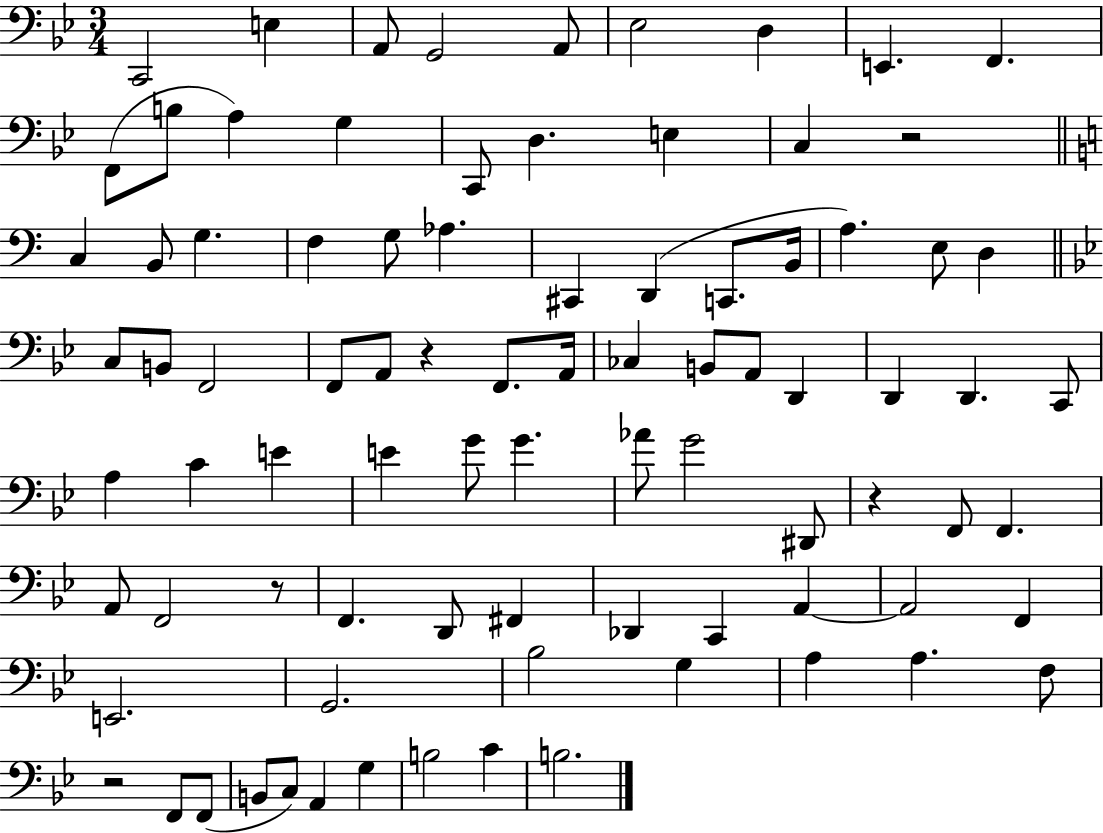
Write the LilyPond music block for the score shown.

{
  \clef bass
  \numericTimeSignature
  \time 3/4
  \key bes \major
  c,2 e4 | a,8 g,2 a,8 | ees2 d4 | e,4. f,4. | \break f,8( b8 a4) g4 | c,8 d4. e4 | c4 r2 | \bar "||" \break \key c \major c4 b,8 g4. | f4 g8 aes4. | cis,4 d,4( c,8. b,16 | a4.) e8 d4 | \break \bar "||" \break \key bes \major c8 b,8 f,2 | f,8 a,8 r4 f,8. a,16 | ces4 b,8 a,8 d,4 | d,4 d,4. c,8 | \break a4 c'4 e'4 | e'4 g'8 g'4. | aes'8 g'2 dis,8 | r4 f,8 f,4. | \break a,8 f,2 r8 | f,4. d,8 fis,4 | des,4 c,4 a,4~ | a,2 f,4 | \break e,2. | g,2. | bes2 g4 | a4 a4. f8 | \break r2 f,8 f,8( | b,8 c8) a,4 g4 | b2 c'4 | b2. | \break \bar "|."
}